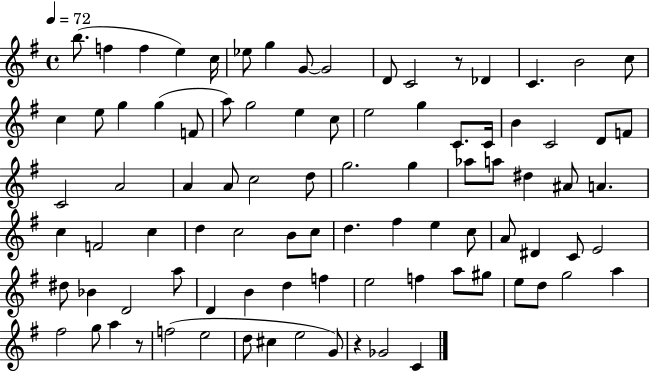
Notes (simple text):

B5/e. F5/q F5/q E5/q C5/s Eb5/e G5/q G4/e G4/h D4/e C4/h R/e Db4/q C4/q. B4/h C5/e C5/q E5/e G5/q G5/q F4/e A5/e G5/h E5/q C5/e E5/h G5/q C4/e. C4/s B4/q C4/h D4/e F4/e C4/h A4/h A4/q A4/e C5/h D5/e G5/h. G5/q Ab5/e A5/e D#5/q A#4/e A4/q. C5/q F4/h C5/q D5/q C5/h B4/e C5/e D5/q. F#5/q E5/q C5/e A4/e D#4/q C4/e E4/h D#5/e Bb4/q D4/h A5/e D4/q B4/q D5/q F5/q E5/h F5/q A5/e G#5/e E5/e D5/e G5/h A5/q F#5/h G5/e A5/q R/e F5/h E5/h D5/e C#5/q E5/h G4/e R/q Gb4/h C4/q